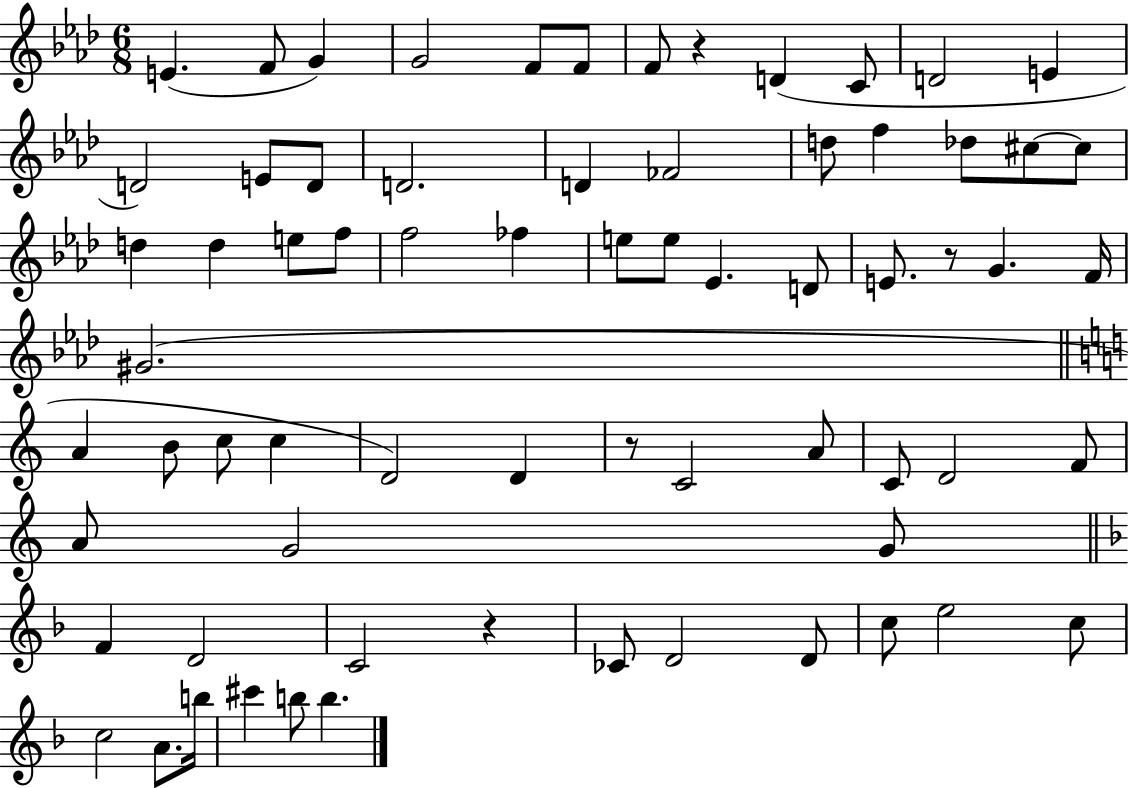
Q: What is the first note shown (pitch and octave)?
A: E4